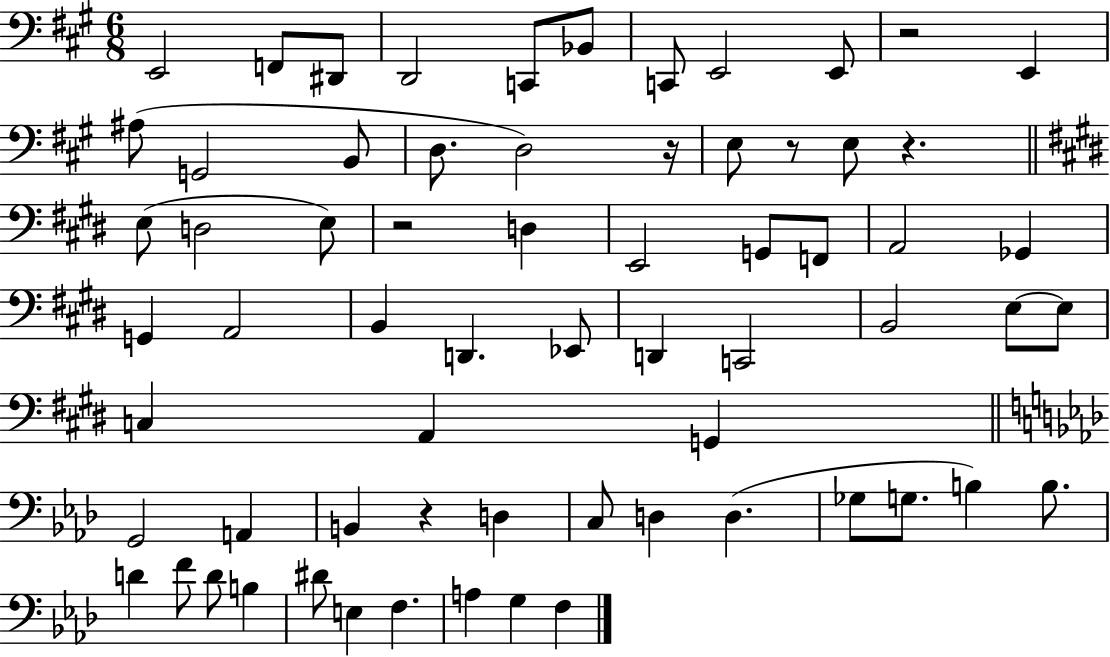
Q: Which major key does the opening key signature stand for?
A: A major